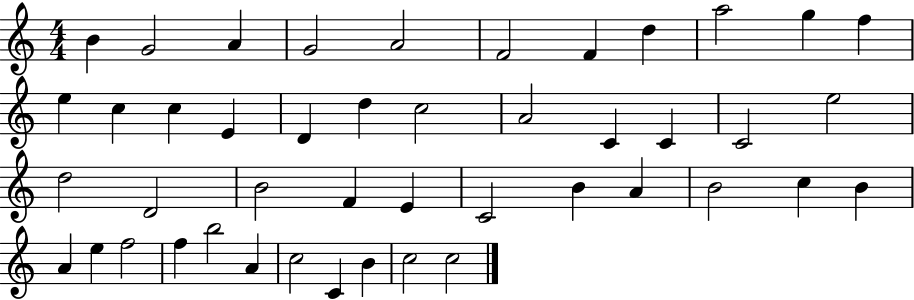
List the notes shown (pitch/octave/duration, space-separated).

B4/q G4/h A4/q G4/h A4/h F4/h F4/q D5/q A5/h G5/q F5/q E5/q C5/q C5/q E4/q D4/q D5/q C5/h A4/h C4/q C4/q C4/h E5/h D5/h D4/h B4/h F4/q E4/q C4/h B4/q A4/q B4/h C5/q B4/q A4/q E5/q F5/h F5/q B5/h A4/q C5/h C4/q B4/q C5/h C5/h